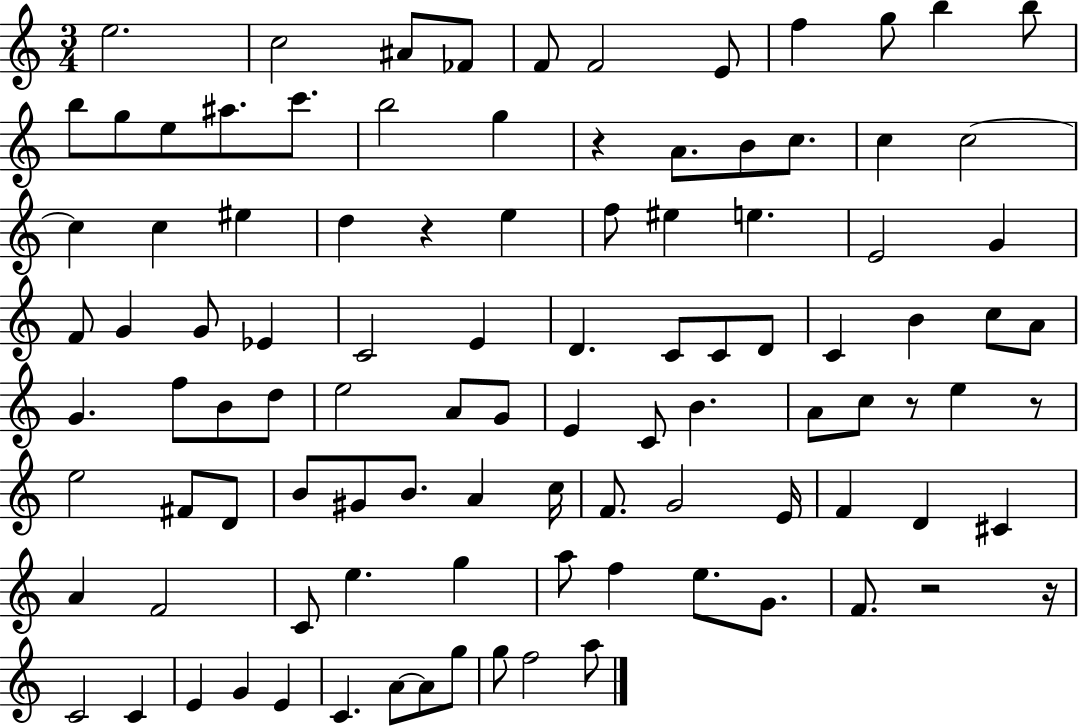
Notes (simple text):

E5/h. C5/h A#4/e Fb4/e F4/e F4/h E4/e F5/q G5/e B5/q B5/e B5/e G5/e E5/e A#5/e. C6/e. B5/h G5/q R/q A4/e. B4/e C5/e. C5/q C5/h C5/q C5/q E#5/q D5/q R/q E5/q F5/e E#5/q E5/q. E4/h G4/q F4/e G4/q G4/e Eb4/q C4/h E4/q D4/q. C4/e C4/e D4/e C4/q B4/q C5/e A4/e G4/q. F5/e B4/e D5/e E5/h A4/e G4/e E4/q C4/e B4/q. A4/e C5/e R/e E5/q R/e E5/h F#4/e D4/e B4/e G#4/e B4/e. A4/q C5/s F4/e. G4/h E4/s F4/q D4/q C#4/q A4/q F4/h C4/e E5/q. G5/q A5/e F5/q E5/e. G4/e. F4/e. R/h R/s C4/h C4/q E4/q G4/q E4/q C4/q. A4/e A4/e G5/e G5/e F5/h A5/e